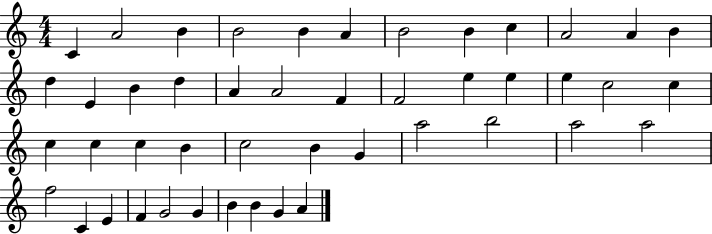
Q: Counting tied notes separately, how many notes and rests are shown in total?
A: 46